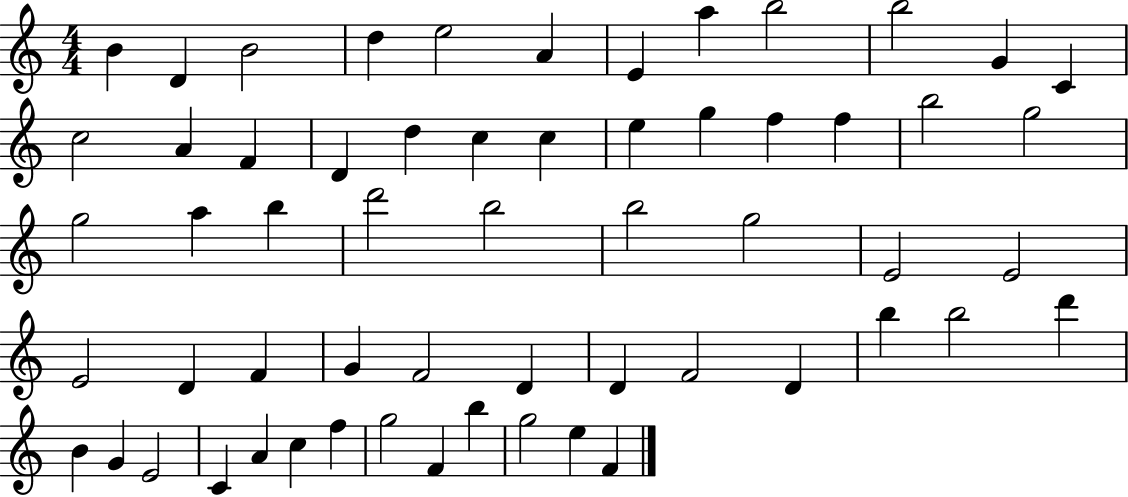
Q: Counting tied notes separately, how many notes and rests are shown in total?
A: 59